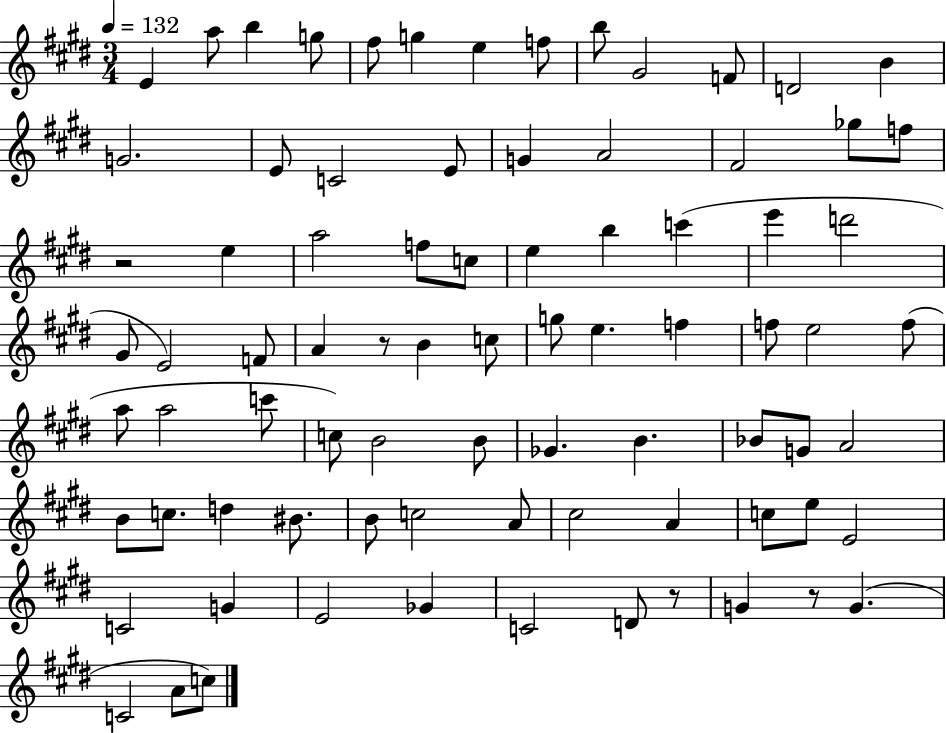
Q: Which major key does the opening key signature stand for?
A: E major